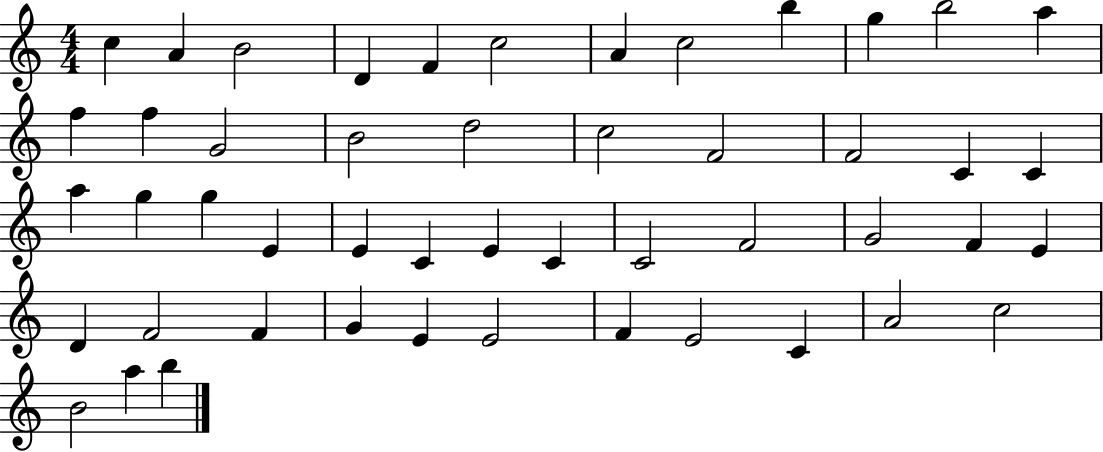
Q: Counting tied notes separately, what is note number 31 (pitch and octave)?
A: C4